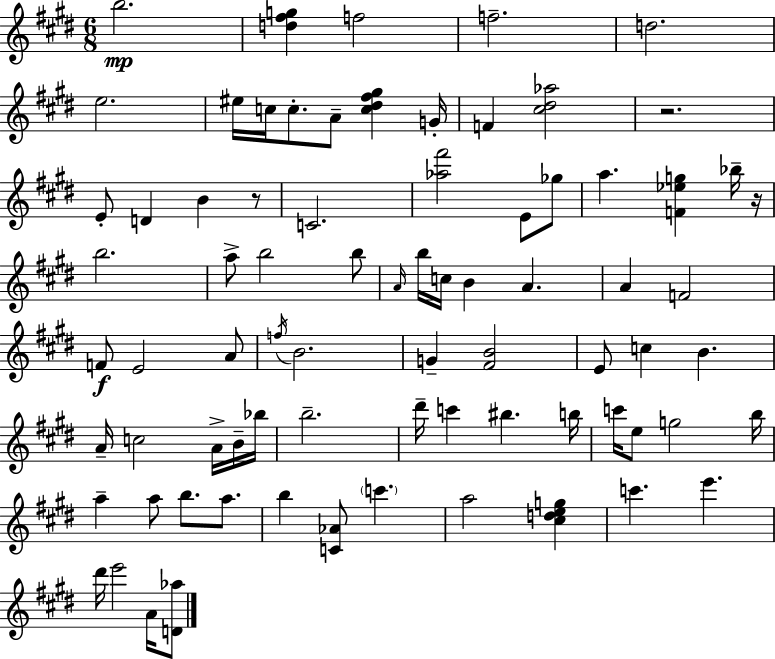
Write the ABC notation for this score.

X:1
T:
M:6/8
L:1/8
K:E
!mp!b6 | [=df=g]2 =f4 | !tenuto!=f6 | =d6 |
e6 | ^e/2 =c/2 .=c3/2 !tenuto!A [=cdfg]2 .=G/2 | =F2 [cd_a]4 | z6 |
.E =D2 B2 z | =C6 | [_af']4 E _g | a3 [=F_e=g]2 !tenuto!_b/2 z/2 |
b6 | !accent!a b4 b | {A/2} b/2 =c/2 B2 A3 | A2 =F4 |
!f!=F E4 A | {/=f/2} B6 | !tenuto!=G2 [FB]4 | E =c2 B3 |
!tenuto!A/2 =c4 !accent!A/2 !tenuto!B/2 _b/2 | !tenuto!b6 | !tenuto!d'/2 =c'2 ^b3 =b/2 | =c'/2 e =g4 b/2 |
!tenuto!a2 a b3/2 a3/2 | b2 [=C_A] =c'3 | a4 [c=de=g]2 | =c'3 e'3 |
d'/2 e'4 A/2 [=D_a] |]